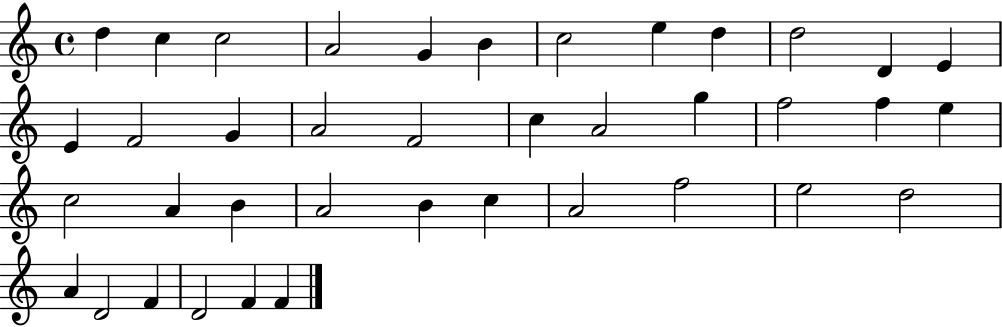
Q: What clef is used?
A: treble